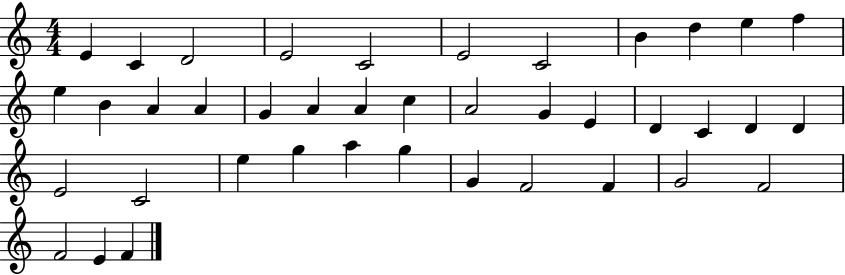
X:1
T:
M:4/4
L:1/8
K:C
E2 C2 D4 | E4 C4 | E4 C4 | B2 d2 e2 f2 |
e2 B2 A2 A2 | G2 A2 A2 c2 | A4 G2 E2 | D2 C2 D2 D2 |
E4 C4 | e2 g2 a2 g2 | G2 F4 F2 | G4 F4 |
F4 E2 F2 |]